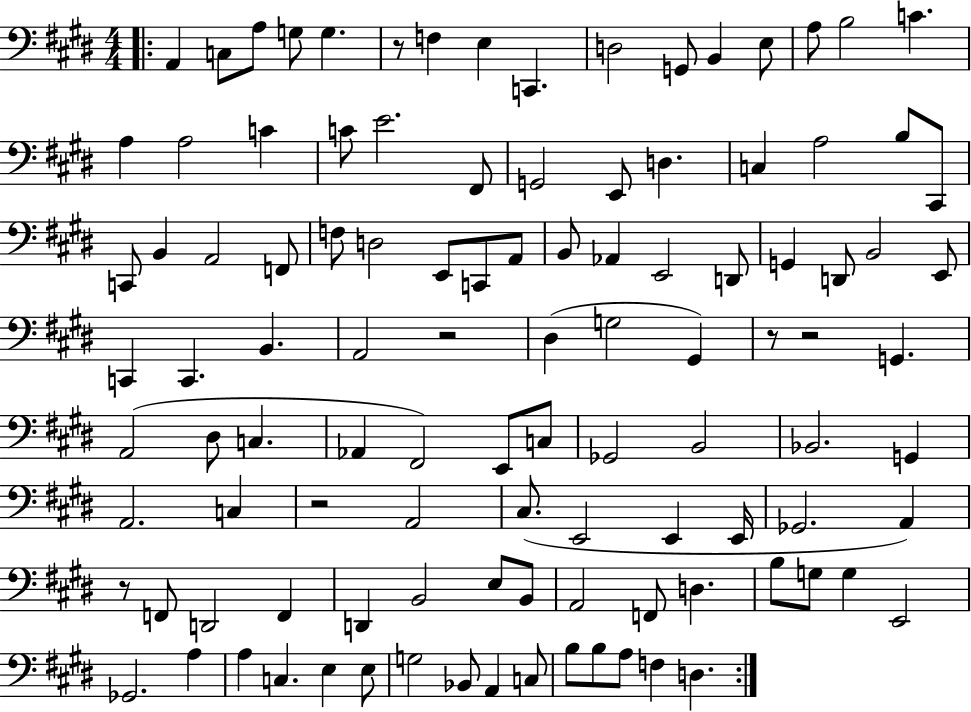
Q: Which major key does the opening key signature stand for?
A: E major